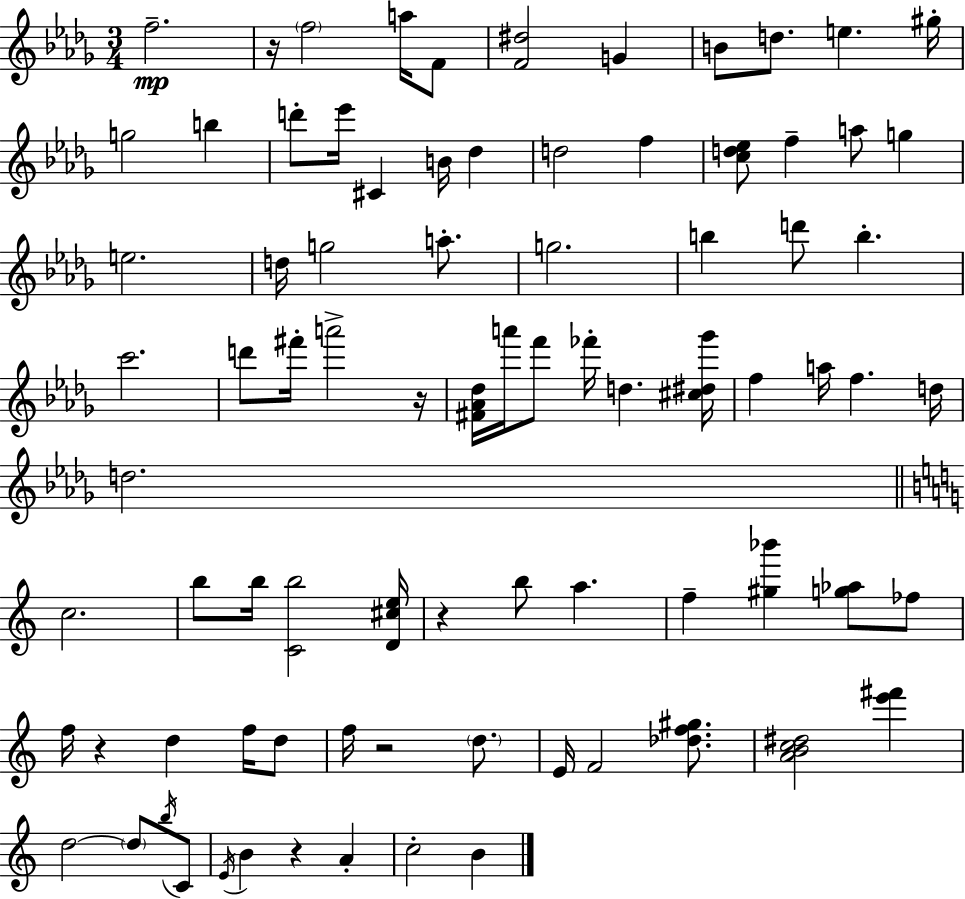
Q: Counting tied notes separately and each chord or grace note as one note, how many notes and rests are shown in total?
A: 83